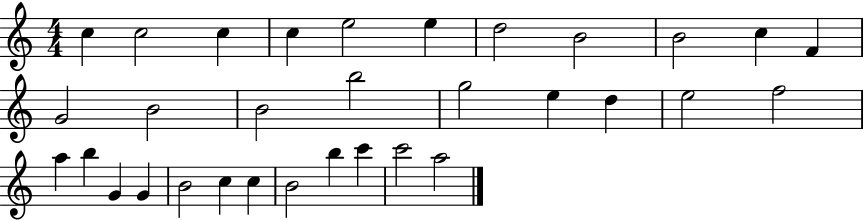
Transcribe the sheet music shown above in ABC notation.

X:1
T:
M:4/4
L:1/8
K:C
c2 c4 c2 | c2 e4 e2 | d4 B4 | B4 c2 F2 |
G4 B4 | B4 b4 | g4 e2 d2 | e4 f4 |
a2 b2 G2 G2 | B4 c2 c2 | B4 b2 c'2 | c'4 a4 |]